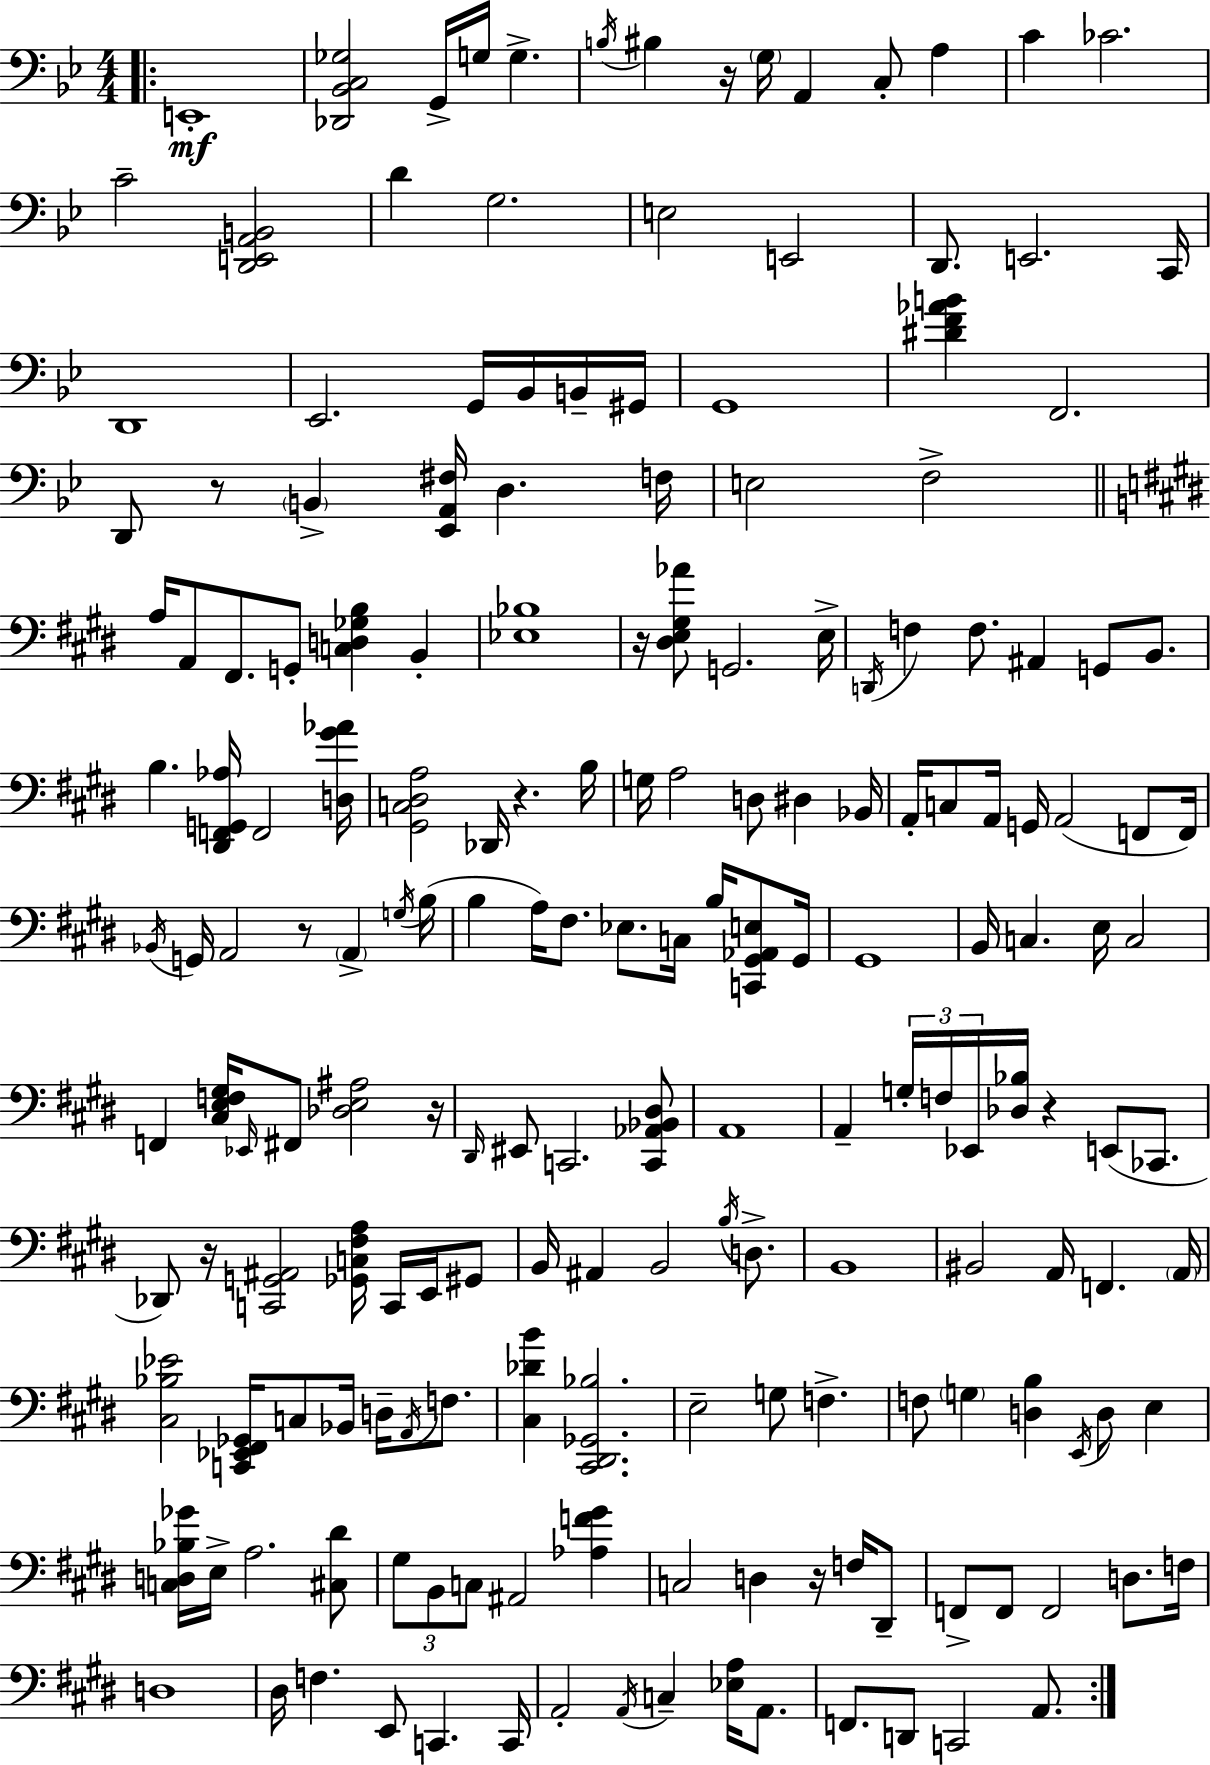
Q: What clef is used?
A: bass